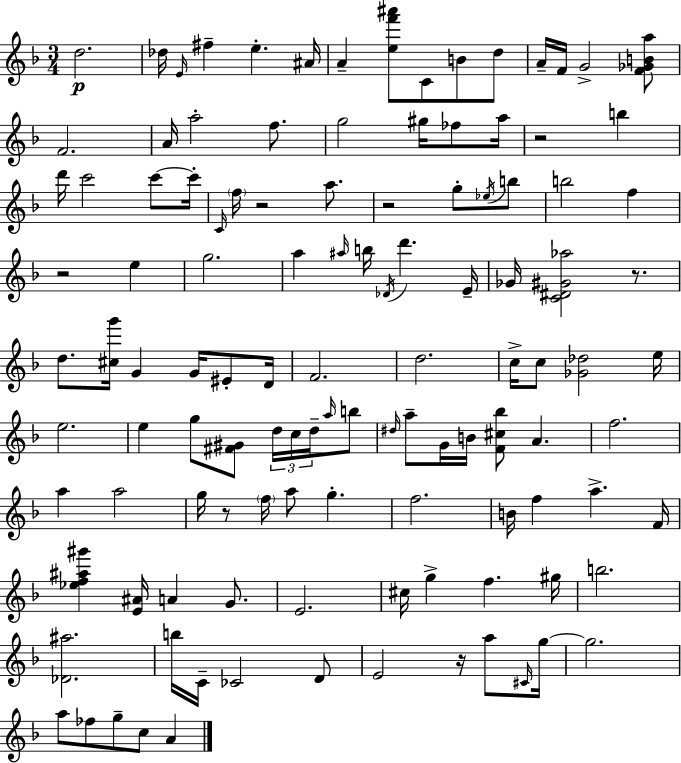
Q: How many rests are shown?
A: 7